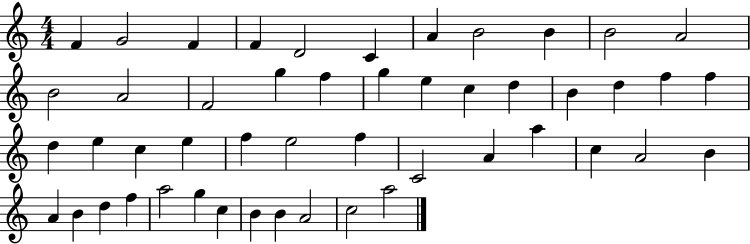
{
  \clef treble
  \numericTimeSignature
  \time 4/4
  \key c \major
  f'4 g'2 f'4 | f'4 d'2 c'4 | a'4 b'2 b'4 | b'2 a'2 | \break b'2 a'2 | f'2 g''4 f''4 | g''4 e''4 c''4 d''4 | b'4 d''4 f''4 f''4 | \break d''4 e''4 c''4 e''4 | f''4 e''2 f''4 | c'2 a'4 a''4 | c''4 a'2 b'4 | \break a'4 b'4 d''4 f''4 | a''2 g''4 c''4 | b'4 b'4 a'2 | c''2 a''2 | \break \bar "|."
}